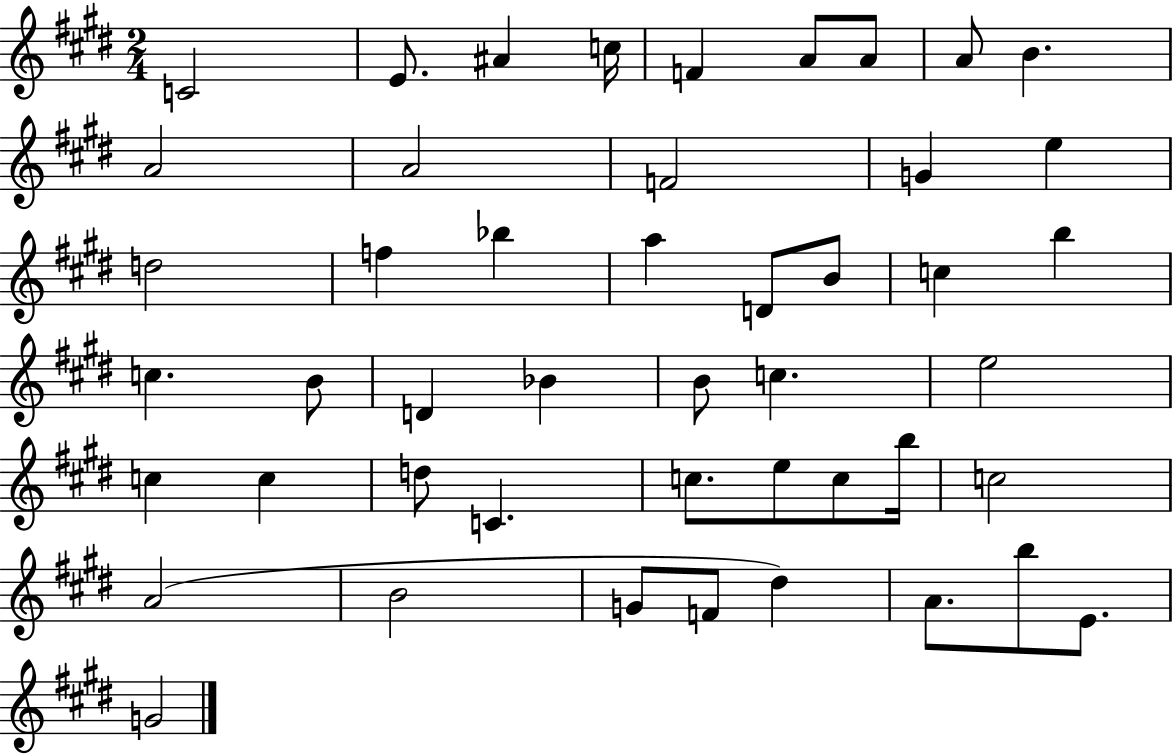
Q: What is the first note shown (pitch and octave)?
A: C4